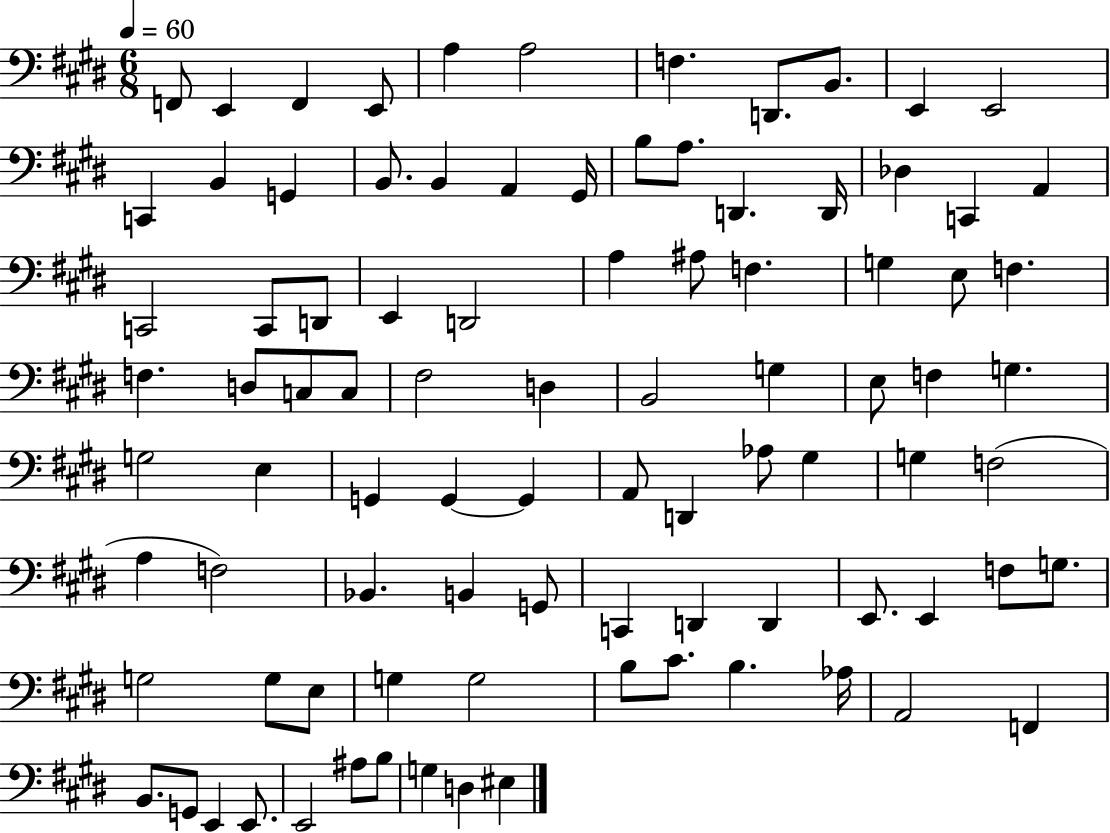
F2/e E2/q F2/q E2/e A3/q A3/h F3/q. D2/e. B2/e. E2/q E2/h C2/q B2/q G2/q B2/e. B2/q A2/q G#2/s B3/e A3/e. D2/q. D2/s Db3/q C2/q A2/q C2/h C2/e D2/e E2/q D2/h A3/q A#3/e F3/q. G3/q E3/e F3/q. F3/q. D3/e C3/e C3/e F#3/h D3/q B2/h G3/q E3/e F3/q G3/q. G3/h E3/q G2/q G2/q G2/q A2/e D2/q Ab3/e G#3/q G3/q F3/h A3/q F3/h Bb2/q. B2/q G2/e C2/q D2/q D2/q E2/e. E2/q F3/e G3/e. G3/h G3/e E3/e G3/q G3/h B3/e C#4/e. B3/q. Ab3/s A2/h F2/q B2/e. G2/e E2/q E2/e. E2/h A#3/e B3/e G3/q D3/q E#3/q